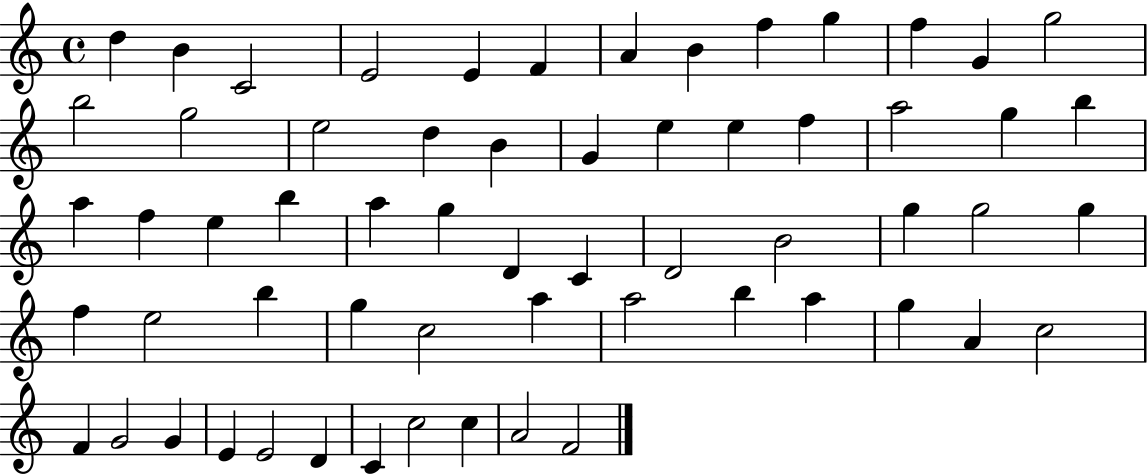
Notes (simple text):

D5/q B4/q C4/h E4/h E4/q F4/q A4/q B4/q F5/q G5/q F5/q G4/q G5/h B5/h G5/h E5/h D5/q B4/q G4/q E5/q E5/q F5/q A5/h G5/q B5/q A5/q F5/q E5/q B5/q A5/q G5/q D4/q C4/q D4/h B4/h G5/q G5/h G5/q F5/q E5/h B5/q G5/q C5/h A5/q A5/h B5/q A5/q G5/q A4/q C5/h F4/q G4/h G4/q E4/q E4/h D4/q C4/q C5/h C5/q A4/h F4/h